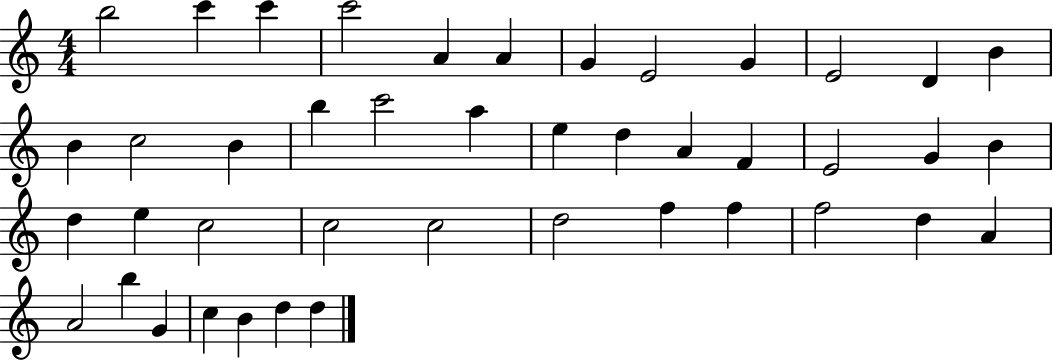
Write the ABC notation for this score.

X:1
T:
M:4/4
L:1/8
K:C
b4 c'2 c'2 | c'4 A2 A2 | G2 E4 G2 | E4 D2 B2 |
B2 c4 B2 | b2 c'4 a2 | e2 d2 A2 F2 | E4 G2 B2 |
d2 e2 c4 | c4 c4 | d4 f2 f2 | f4 d2 A2 |
A4 b2 G2 | c2 B2 d2 d2 |]